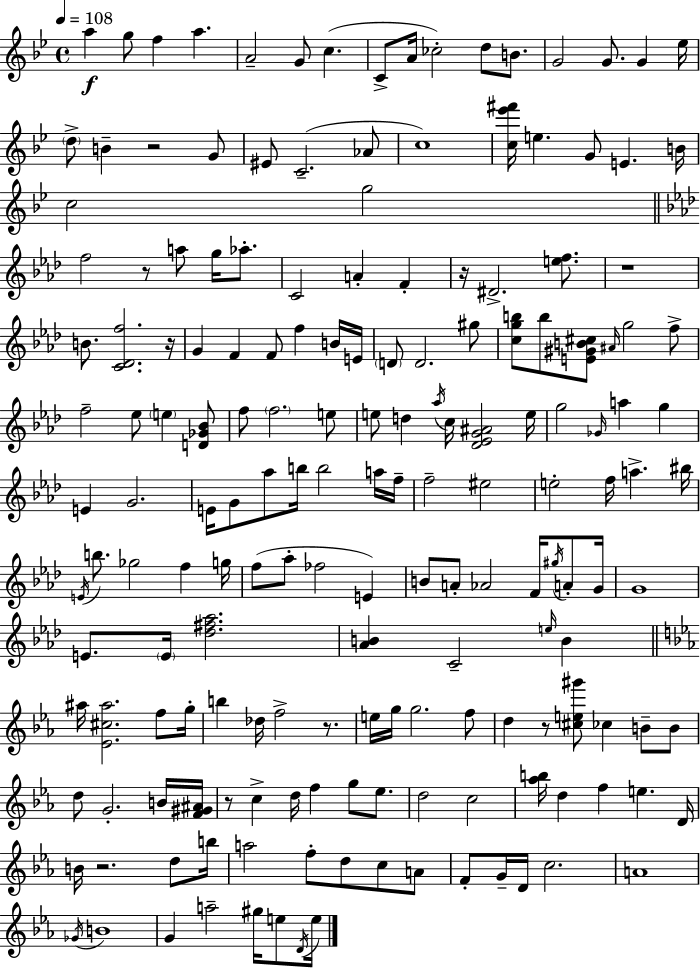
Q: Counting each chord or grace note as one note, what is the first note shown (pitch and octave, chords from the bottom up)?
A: A5